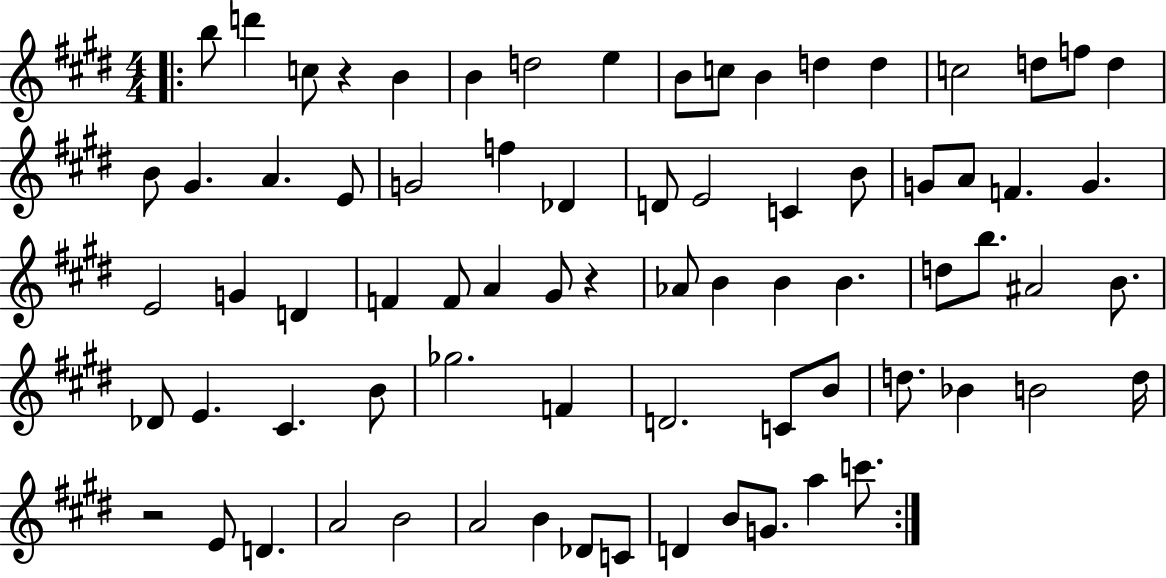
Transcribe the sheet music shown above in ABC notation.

X:1
T:
M:4/4
L:1/8
K:E
|: b =d'2 =c z2 B2 | B2 =d4 e2 | B =c B2 =d2 =d2 | =c4 =d =f =d2 |
B G3 A3 E | =G4 =f2 _D2 | =D E4 =C2 B | =G A =F3 =G3 |
E4 =G2 =D2 | =F2 =F A2 G z2 | _A B2 B2 B3 | =d b3/2 ^A4 B3/2 |
_D E3 C3 B | _g6 =F2 | =D6 =C B | =d3/2 _B2 =B4 =d/2 |
z4 E =D3 | A4 B4 | A4 B2 _D =C | =D2 B =G3/2 a2 =c'3/2 :|